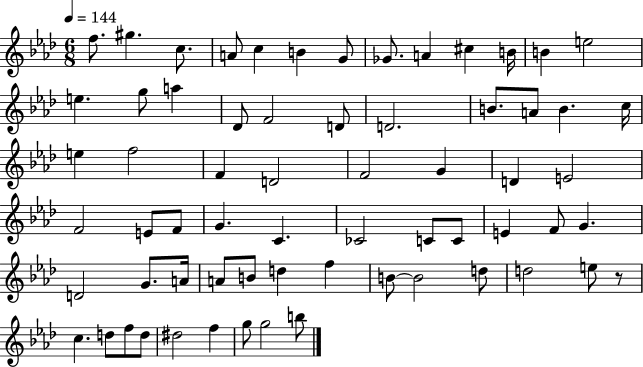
{
  \clef treble
  \numericTimeSignature
  \time 6/8
  \key aes \major
  \tempo 4 = 144
  f''8. gis''4. c''8. | a'8 c''4 b'4 g'8 | ges'8. a'4 cis''4 b'16 | b'4 e''2 | \break e''4. g''8 a''4 | des'8 f'2 d'8 | d'2. | b'8. a'8 b'4. c''16 | \break e''4 f''2 | f'4 d'2 | f'2 g'4 | d'4 e'2 | \break f'2 e'8 f'8 | g'4. c'4. | ces'2 c'8 c'8 | e'4 f'8 g'4. | \break d'2 g'8. a'16 | a'8 b'8 d''4 f''4 | b'8~ b'2 d''8 | d''2 e''8 r8 | \break c''4. d''8 f''8 d''8 | dis''2 f''4 | g''8 g''2 b''8 | \bar "|."
}